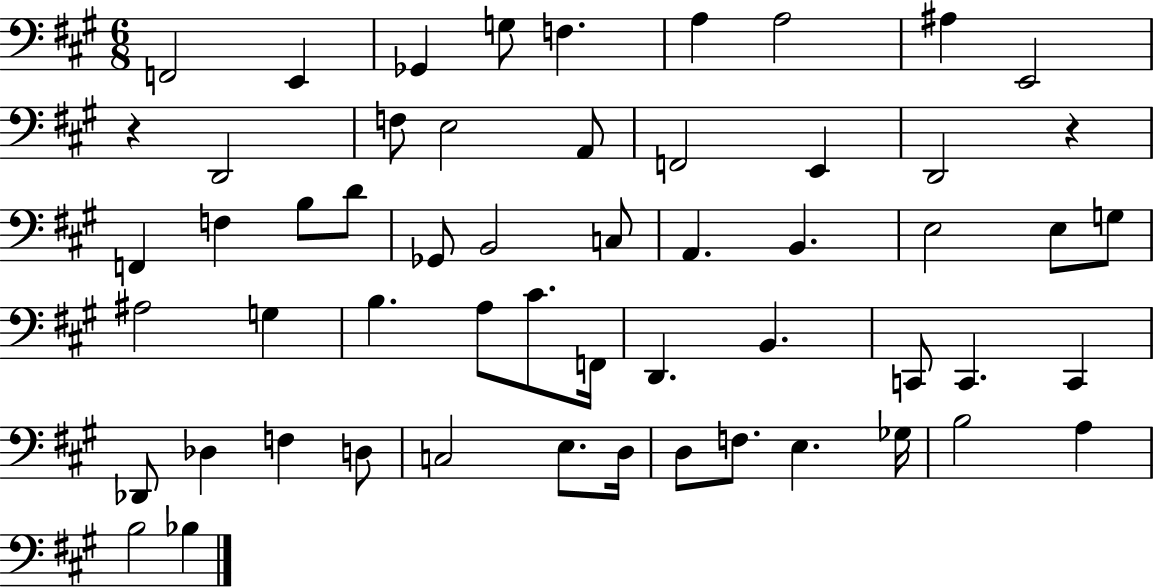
{
  \clef bass
  \numericTimeSignature
  \time 6/8
  \key a \major
  f,2 e,4 | ges,4 g8 f4. | a4 a2 | ais4 e,2 | \break r4 d,2 | f8 e2 a,8 | f,2 e,4 | d,2 r4 | \break f,4 f4 b8 d'8 | ges,8 b,2 c8 | a,4. b,4. | e2 e8 g8 | \break ais2 g4 | b4. a8 cis'8. f,16 | d,4. b,4. | c,8 c,4. c,4 | \break des,8 des4 f4 d8 | c2 e8. d16 | d8 f8. e4. ges16 | b2 a4 | \break b2 bes4 | \bar "|."
}